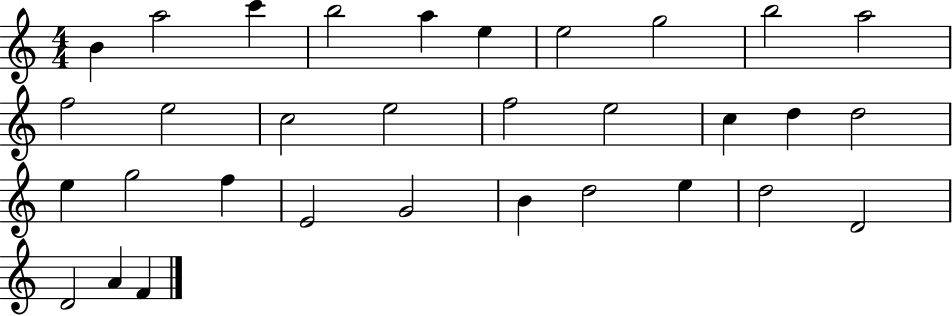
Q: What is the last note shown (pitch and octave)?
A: F4